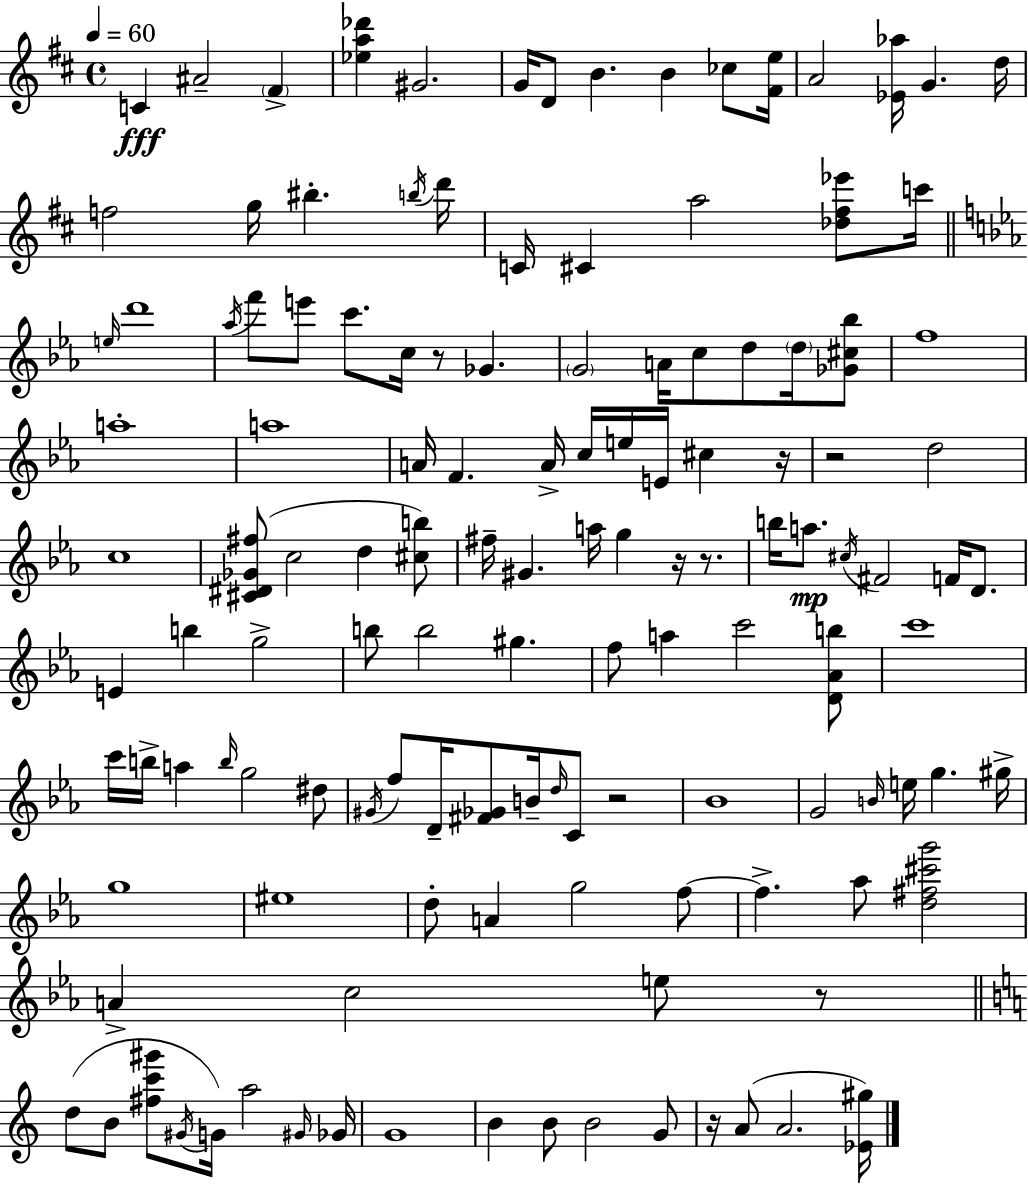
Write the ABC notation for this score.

X:1
T:
M:C
L:1/8
Q:1/4=60
K:D
!fff!=C2 !tenuto!^A4 !accent!F2 | [_ea_d']2 ^G6 | G/2 D B3 B2 _c [Fe]/2 | A4 [_E_a]/2 G3 d/2 |
=f4 g/2 .^b3 {/=b/2} d'/2 | =C/2 ^C2 a4 [_df_e'] =c'/2 ||
K:Eb
{=e/2} d'8 | {/a/2} f' =e' c'3/2 c/2 z _G3 | G4 =A/2 c d d/2 [_G^cb] | f8 |
.=a8 | =a8 | =A/2 F3 !accent!=A/2 c/2 =e/2 =E/2 ^c2 z/2 | z4 d4 |
c8 | ([^C^D_G^f] =c4 =d2 [^c=b]) | !tenuto!^f/2 ^G3 =a/2 =g2 z/2 z3/2 | =b/2 !mp!=a3/2 {/^c/2} ^F4 =F/2 D3/2 |
=E2 =b2 !accent!g4 | =b =b4 ^g3 | f =a2 c'4 [D_A=b] | c'8 |
c'/2 !accent!=b/2 =a2 {=b/2} g4 ^d | {/^G/2} f !tenuto!D/2 [^F_G] !tenuto!=B/2 {d/2} C z4 | B8 | G4 {=B/2} =e/2 g3 !accent!^g/2 |
g8 | ^e8 | .d =A2 g4 f- | !accent!f3 a [d^f^c'g']4 |
!accent!=A2 c4 =e z ||
K:C
(d B [^fc'^g'] {/^G/2} =G/2) a4 {^G/2} _G/2 | G8 | B2 B B4 G | z/2 (A A6 [_E^g]/2) |]